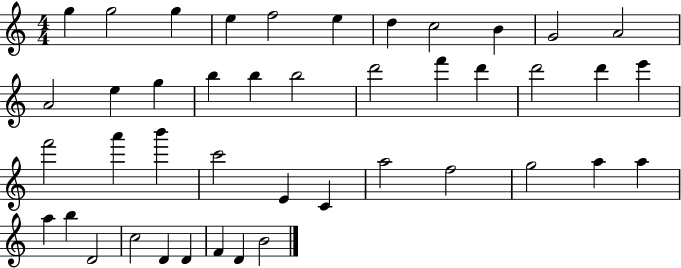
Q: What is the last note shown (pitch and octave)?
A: B4